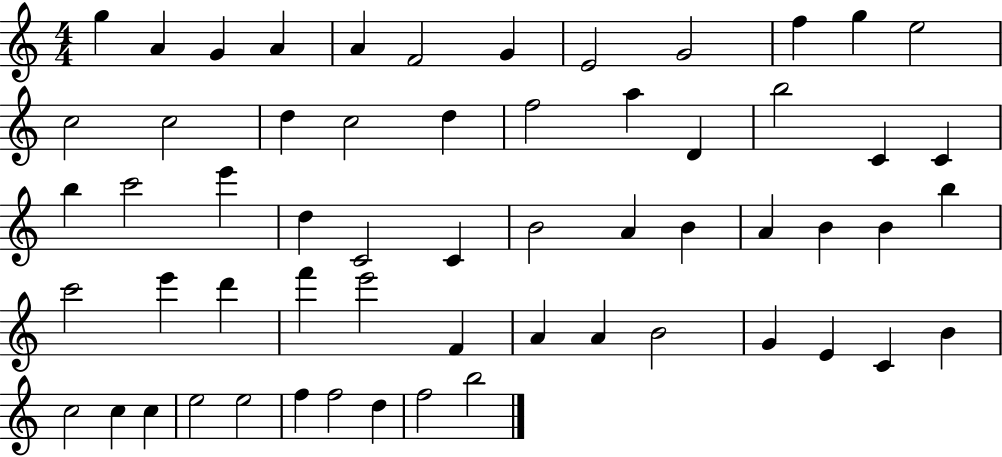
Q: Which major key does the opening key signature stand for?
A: C major